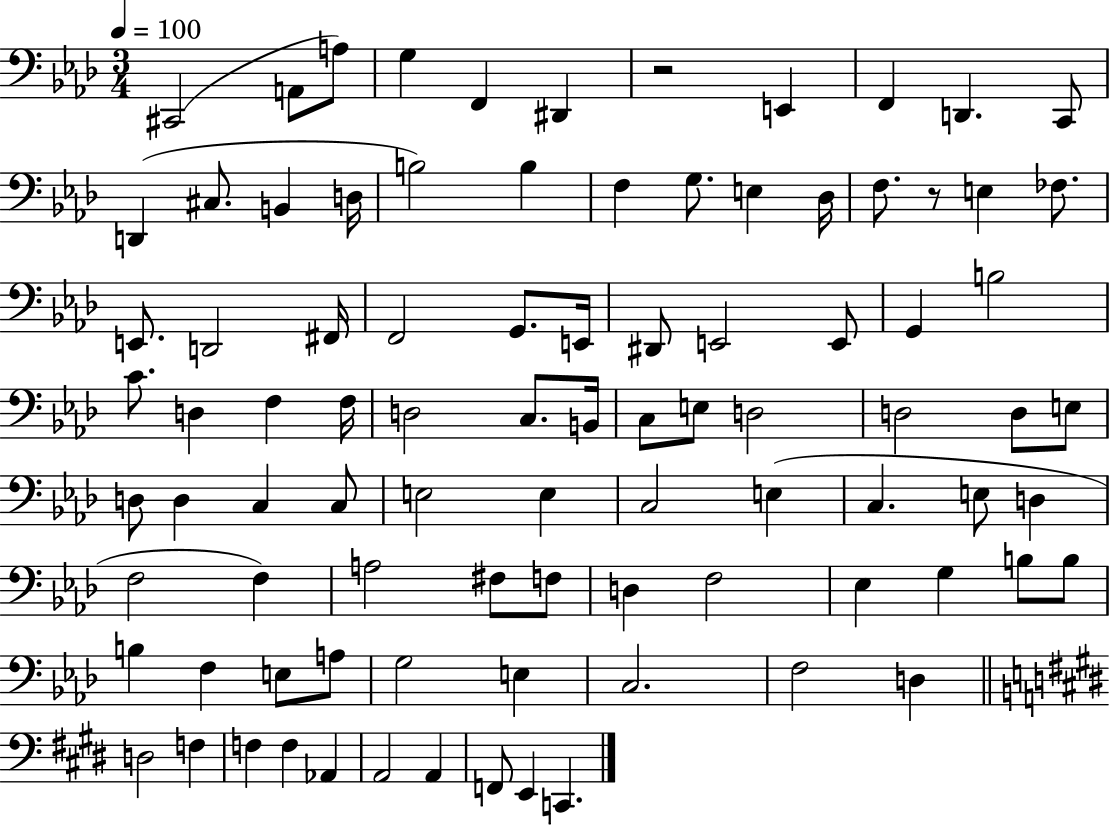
{
  \clef bass
  \numericTimeSignature
  \time 3/4
  \key aes \major
  \tempo 4 = 100
  cis,2( a,8 a8) | g4 f,4 dis,4 | r2 e,4 | f,4 d,4. c,8 | \break d,4( cis8. b,4 d16 | b2) b4 | f4 g8. e4 des16 | f8. r8 e4 fes8. | \break e,8. d,2 fis,16 | f,2 g,8. e,16 | dis,8 e,2 e,8 | g,4 b2 | \break c'8. d4 f4 f16 | d2 c8. b,16 | c8 e8 d2 | d2 d8 e8 | \break d8 d4 c4 c8 | e2 e4 | c2 e4( | c4. e8 d4 | \break f2 f4) | a2 fis8 f8 | d4 f2 | ees4 g4 b8 b8 | \break b4 f4 e8 a8 | g2 e4 | c2. | f2 d4 | \break \bar "||" \break \key e \major d2 f4 | f4 f4 aes,4 | a,2 a,4 | f,8 e,4 c,4. | \break \bar "|."
}